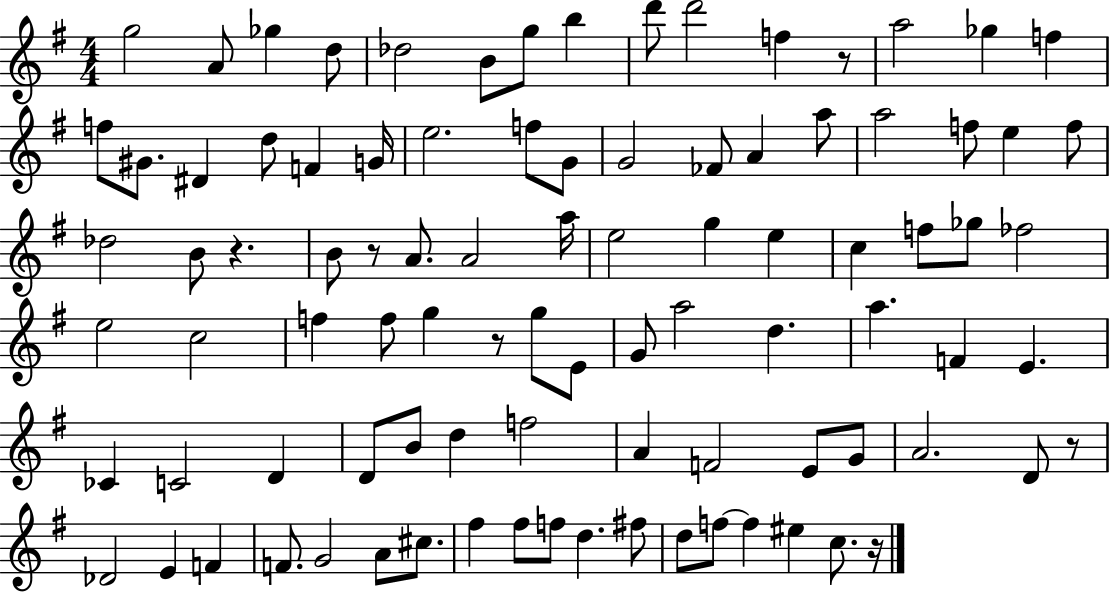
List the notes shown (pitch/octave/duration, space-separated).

G5/h A4/e Gb5/q D5/e Db5/h B4/e G5/e B5/q D6/e D6/h F5/q R/e A5/h Gb5/q F5/q F5/e G#4/e. D#4/q D5/e F4/q G4/s E5/h. F5/e G4/e G4/h Fb4/e A4/q A5/e A5/h F5/e E5/q F5/e Db5/h B4/e R/q. B4/e R/e A4/e. A4/h A5/s E5/h G5/q E5/q C5/q F5/e Gb5/e Fb5/h E5/h C5/h F5/q F5/e G5/q R/e G5/e E4/e G4/e A5/h D5/q. A5/q. F4/q E4/q. Cb4/q C4/h D4/q D4/e B4/e D5/q F5/h A4/q F4/h E4/e G4/e A4/h. D4/e R/e Db4/h E4/q F4/q F4/e. G4/h A4/e C#5/e. F#5/q F#5/e F5/e D5/q. F#5/e D5/e F5/e F5/q E#5/q C5/e. R/s